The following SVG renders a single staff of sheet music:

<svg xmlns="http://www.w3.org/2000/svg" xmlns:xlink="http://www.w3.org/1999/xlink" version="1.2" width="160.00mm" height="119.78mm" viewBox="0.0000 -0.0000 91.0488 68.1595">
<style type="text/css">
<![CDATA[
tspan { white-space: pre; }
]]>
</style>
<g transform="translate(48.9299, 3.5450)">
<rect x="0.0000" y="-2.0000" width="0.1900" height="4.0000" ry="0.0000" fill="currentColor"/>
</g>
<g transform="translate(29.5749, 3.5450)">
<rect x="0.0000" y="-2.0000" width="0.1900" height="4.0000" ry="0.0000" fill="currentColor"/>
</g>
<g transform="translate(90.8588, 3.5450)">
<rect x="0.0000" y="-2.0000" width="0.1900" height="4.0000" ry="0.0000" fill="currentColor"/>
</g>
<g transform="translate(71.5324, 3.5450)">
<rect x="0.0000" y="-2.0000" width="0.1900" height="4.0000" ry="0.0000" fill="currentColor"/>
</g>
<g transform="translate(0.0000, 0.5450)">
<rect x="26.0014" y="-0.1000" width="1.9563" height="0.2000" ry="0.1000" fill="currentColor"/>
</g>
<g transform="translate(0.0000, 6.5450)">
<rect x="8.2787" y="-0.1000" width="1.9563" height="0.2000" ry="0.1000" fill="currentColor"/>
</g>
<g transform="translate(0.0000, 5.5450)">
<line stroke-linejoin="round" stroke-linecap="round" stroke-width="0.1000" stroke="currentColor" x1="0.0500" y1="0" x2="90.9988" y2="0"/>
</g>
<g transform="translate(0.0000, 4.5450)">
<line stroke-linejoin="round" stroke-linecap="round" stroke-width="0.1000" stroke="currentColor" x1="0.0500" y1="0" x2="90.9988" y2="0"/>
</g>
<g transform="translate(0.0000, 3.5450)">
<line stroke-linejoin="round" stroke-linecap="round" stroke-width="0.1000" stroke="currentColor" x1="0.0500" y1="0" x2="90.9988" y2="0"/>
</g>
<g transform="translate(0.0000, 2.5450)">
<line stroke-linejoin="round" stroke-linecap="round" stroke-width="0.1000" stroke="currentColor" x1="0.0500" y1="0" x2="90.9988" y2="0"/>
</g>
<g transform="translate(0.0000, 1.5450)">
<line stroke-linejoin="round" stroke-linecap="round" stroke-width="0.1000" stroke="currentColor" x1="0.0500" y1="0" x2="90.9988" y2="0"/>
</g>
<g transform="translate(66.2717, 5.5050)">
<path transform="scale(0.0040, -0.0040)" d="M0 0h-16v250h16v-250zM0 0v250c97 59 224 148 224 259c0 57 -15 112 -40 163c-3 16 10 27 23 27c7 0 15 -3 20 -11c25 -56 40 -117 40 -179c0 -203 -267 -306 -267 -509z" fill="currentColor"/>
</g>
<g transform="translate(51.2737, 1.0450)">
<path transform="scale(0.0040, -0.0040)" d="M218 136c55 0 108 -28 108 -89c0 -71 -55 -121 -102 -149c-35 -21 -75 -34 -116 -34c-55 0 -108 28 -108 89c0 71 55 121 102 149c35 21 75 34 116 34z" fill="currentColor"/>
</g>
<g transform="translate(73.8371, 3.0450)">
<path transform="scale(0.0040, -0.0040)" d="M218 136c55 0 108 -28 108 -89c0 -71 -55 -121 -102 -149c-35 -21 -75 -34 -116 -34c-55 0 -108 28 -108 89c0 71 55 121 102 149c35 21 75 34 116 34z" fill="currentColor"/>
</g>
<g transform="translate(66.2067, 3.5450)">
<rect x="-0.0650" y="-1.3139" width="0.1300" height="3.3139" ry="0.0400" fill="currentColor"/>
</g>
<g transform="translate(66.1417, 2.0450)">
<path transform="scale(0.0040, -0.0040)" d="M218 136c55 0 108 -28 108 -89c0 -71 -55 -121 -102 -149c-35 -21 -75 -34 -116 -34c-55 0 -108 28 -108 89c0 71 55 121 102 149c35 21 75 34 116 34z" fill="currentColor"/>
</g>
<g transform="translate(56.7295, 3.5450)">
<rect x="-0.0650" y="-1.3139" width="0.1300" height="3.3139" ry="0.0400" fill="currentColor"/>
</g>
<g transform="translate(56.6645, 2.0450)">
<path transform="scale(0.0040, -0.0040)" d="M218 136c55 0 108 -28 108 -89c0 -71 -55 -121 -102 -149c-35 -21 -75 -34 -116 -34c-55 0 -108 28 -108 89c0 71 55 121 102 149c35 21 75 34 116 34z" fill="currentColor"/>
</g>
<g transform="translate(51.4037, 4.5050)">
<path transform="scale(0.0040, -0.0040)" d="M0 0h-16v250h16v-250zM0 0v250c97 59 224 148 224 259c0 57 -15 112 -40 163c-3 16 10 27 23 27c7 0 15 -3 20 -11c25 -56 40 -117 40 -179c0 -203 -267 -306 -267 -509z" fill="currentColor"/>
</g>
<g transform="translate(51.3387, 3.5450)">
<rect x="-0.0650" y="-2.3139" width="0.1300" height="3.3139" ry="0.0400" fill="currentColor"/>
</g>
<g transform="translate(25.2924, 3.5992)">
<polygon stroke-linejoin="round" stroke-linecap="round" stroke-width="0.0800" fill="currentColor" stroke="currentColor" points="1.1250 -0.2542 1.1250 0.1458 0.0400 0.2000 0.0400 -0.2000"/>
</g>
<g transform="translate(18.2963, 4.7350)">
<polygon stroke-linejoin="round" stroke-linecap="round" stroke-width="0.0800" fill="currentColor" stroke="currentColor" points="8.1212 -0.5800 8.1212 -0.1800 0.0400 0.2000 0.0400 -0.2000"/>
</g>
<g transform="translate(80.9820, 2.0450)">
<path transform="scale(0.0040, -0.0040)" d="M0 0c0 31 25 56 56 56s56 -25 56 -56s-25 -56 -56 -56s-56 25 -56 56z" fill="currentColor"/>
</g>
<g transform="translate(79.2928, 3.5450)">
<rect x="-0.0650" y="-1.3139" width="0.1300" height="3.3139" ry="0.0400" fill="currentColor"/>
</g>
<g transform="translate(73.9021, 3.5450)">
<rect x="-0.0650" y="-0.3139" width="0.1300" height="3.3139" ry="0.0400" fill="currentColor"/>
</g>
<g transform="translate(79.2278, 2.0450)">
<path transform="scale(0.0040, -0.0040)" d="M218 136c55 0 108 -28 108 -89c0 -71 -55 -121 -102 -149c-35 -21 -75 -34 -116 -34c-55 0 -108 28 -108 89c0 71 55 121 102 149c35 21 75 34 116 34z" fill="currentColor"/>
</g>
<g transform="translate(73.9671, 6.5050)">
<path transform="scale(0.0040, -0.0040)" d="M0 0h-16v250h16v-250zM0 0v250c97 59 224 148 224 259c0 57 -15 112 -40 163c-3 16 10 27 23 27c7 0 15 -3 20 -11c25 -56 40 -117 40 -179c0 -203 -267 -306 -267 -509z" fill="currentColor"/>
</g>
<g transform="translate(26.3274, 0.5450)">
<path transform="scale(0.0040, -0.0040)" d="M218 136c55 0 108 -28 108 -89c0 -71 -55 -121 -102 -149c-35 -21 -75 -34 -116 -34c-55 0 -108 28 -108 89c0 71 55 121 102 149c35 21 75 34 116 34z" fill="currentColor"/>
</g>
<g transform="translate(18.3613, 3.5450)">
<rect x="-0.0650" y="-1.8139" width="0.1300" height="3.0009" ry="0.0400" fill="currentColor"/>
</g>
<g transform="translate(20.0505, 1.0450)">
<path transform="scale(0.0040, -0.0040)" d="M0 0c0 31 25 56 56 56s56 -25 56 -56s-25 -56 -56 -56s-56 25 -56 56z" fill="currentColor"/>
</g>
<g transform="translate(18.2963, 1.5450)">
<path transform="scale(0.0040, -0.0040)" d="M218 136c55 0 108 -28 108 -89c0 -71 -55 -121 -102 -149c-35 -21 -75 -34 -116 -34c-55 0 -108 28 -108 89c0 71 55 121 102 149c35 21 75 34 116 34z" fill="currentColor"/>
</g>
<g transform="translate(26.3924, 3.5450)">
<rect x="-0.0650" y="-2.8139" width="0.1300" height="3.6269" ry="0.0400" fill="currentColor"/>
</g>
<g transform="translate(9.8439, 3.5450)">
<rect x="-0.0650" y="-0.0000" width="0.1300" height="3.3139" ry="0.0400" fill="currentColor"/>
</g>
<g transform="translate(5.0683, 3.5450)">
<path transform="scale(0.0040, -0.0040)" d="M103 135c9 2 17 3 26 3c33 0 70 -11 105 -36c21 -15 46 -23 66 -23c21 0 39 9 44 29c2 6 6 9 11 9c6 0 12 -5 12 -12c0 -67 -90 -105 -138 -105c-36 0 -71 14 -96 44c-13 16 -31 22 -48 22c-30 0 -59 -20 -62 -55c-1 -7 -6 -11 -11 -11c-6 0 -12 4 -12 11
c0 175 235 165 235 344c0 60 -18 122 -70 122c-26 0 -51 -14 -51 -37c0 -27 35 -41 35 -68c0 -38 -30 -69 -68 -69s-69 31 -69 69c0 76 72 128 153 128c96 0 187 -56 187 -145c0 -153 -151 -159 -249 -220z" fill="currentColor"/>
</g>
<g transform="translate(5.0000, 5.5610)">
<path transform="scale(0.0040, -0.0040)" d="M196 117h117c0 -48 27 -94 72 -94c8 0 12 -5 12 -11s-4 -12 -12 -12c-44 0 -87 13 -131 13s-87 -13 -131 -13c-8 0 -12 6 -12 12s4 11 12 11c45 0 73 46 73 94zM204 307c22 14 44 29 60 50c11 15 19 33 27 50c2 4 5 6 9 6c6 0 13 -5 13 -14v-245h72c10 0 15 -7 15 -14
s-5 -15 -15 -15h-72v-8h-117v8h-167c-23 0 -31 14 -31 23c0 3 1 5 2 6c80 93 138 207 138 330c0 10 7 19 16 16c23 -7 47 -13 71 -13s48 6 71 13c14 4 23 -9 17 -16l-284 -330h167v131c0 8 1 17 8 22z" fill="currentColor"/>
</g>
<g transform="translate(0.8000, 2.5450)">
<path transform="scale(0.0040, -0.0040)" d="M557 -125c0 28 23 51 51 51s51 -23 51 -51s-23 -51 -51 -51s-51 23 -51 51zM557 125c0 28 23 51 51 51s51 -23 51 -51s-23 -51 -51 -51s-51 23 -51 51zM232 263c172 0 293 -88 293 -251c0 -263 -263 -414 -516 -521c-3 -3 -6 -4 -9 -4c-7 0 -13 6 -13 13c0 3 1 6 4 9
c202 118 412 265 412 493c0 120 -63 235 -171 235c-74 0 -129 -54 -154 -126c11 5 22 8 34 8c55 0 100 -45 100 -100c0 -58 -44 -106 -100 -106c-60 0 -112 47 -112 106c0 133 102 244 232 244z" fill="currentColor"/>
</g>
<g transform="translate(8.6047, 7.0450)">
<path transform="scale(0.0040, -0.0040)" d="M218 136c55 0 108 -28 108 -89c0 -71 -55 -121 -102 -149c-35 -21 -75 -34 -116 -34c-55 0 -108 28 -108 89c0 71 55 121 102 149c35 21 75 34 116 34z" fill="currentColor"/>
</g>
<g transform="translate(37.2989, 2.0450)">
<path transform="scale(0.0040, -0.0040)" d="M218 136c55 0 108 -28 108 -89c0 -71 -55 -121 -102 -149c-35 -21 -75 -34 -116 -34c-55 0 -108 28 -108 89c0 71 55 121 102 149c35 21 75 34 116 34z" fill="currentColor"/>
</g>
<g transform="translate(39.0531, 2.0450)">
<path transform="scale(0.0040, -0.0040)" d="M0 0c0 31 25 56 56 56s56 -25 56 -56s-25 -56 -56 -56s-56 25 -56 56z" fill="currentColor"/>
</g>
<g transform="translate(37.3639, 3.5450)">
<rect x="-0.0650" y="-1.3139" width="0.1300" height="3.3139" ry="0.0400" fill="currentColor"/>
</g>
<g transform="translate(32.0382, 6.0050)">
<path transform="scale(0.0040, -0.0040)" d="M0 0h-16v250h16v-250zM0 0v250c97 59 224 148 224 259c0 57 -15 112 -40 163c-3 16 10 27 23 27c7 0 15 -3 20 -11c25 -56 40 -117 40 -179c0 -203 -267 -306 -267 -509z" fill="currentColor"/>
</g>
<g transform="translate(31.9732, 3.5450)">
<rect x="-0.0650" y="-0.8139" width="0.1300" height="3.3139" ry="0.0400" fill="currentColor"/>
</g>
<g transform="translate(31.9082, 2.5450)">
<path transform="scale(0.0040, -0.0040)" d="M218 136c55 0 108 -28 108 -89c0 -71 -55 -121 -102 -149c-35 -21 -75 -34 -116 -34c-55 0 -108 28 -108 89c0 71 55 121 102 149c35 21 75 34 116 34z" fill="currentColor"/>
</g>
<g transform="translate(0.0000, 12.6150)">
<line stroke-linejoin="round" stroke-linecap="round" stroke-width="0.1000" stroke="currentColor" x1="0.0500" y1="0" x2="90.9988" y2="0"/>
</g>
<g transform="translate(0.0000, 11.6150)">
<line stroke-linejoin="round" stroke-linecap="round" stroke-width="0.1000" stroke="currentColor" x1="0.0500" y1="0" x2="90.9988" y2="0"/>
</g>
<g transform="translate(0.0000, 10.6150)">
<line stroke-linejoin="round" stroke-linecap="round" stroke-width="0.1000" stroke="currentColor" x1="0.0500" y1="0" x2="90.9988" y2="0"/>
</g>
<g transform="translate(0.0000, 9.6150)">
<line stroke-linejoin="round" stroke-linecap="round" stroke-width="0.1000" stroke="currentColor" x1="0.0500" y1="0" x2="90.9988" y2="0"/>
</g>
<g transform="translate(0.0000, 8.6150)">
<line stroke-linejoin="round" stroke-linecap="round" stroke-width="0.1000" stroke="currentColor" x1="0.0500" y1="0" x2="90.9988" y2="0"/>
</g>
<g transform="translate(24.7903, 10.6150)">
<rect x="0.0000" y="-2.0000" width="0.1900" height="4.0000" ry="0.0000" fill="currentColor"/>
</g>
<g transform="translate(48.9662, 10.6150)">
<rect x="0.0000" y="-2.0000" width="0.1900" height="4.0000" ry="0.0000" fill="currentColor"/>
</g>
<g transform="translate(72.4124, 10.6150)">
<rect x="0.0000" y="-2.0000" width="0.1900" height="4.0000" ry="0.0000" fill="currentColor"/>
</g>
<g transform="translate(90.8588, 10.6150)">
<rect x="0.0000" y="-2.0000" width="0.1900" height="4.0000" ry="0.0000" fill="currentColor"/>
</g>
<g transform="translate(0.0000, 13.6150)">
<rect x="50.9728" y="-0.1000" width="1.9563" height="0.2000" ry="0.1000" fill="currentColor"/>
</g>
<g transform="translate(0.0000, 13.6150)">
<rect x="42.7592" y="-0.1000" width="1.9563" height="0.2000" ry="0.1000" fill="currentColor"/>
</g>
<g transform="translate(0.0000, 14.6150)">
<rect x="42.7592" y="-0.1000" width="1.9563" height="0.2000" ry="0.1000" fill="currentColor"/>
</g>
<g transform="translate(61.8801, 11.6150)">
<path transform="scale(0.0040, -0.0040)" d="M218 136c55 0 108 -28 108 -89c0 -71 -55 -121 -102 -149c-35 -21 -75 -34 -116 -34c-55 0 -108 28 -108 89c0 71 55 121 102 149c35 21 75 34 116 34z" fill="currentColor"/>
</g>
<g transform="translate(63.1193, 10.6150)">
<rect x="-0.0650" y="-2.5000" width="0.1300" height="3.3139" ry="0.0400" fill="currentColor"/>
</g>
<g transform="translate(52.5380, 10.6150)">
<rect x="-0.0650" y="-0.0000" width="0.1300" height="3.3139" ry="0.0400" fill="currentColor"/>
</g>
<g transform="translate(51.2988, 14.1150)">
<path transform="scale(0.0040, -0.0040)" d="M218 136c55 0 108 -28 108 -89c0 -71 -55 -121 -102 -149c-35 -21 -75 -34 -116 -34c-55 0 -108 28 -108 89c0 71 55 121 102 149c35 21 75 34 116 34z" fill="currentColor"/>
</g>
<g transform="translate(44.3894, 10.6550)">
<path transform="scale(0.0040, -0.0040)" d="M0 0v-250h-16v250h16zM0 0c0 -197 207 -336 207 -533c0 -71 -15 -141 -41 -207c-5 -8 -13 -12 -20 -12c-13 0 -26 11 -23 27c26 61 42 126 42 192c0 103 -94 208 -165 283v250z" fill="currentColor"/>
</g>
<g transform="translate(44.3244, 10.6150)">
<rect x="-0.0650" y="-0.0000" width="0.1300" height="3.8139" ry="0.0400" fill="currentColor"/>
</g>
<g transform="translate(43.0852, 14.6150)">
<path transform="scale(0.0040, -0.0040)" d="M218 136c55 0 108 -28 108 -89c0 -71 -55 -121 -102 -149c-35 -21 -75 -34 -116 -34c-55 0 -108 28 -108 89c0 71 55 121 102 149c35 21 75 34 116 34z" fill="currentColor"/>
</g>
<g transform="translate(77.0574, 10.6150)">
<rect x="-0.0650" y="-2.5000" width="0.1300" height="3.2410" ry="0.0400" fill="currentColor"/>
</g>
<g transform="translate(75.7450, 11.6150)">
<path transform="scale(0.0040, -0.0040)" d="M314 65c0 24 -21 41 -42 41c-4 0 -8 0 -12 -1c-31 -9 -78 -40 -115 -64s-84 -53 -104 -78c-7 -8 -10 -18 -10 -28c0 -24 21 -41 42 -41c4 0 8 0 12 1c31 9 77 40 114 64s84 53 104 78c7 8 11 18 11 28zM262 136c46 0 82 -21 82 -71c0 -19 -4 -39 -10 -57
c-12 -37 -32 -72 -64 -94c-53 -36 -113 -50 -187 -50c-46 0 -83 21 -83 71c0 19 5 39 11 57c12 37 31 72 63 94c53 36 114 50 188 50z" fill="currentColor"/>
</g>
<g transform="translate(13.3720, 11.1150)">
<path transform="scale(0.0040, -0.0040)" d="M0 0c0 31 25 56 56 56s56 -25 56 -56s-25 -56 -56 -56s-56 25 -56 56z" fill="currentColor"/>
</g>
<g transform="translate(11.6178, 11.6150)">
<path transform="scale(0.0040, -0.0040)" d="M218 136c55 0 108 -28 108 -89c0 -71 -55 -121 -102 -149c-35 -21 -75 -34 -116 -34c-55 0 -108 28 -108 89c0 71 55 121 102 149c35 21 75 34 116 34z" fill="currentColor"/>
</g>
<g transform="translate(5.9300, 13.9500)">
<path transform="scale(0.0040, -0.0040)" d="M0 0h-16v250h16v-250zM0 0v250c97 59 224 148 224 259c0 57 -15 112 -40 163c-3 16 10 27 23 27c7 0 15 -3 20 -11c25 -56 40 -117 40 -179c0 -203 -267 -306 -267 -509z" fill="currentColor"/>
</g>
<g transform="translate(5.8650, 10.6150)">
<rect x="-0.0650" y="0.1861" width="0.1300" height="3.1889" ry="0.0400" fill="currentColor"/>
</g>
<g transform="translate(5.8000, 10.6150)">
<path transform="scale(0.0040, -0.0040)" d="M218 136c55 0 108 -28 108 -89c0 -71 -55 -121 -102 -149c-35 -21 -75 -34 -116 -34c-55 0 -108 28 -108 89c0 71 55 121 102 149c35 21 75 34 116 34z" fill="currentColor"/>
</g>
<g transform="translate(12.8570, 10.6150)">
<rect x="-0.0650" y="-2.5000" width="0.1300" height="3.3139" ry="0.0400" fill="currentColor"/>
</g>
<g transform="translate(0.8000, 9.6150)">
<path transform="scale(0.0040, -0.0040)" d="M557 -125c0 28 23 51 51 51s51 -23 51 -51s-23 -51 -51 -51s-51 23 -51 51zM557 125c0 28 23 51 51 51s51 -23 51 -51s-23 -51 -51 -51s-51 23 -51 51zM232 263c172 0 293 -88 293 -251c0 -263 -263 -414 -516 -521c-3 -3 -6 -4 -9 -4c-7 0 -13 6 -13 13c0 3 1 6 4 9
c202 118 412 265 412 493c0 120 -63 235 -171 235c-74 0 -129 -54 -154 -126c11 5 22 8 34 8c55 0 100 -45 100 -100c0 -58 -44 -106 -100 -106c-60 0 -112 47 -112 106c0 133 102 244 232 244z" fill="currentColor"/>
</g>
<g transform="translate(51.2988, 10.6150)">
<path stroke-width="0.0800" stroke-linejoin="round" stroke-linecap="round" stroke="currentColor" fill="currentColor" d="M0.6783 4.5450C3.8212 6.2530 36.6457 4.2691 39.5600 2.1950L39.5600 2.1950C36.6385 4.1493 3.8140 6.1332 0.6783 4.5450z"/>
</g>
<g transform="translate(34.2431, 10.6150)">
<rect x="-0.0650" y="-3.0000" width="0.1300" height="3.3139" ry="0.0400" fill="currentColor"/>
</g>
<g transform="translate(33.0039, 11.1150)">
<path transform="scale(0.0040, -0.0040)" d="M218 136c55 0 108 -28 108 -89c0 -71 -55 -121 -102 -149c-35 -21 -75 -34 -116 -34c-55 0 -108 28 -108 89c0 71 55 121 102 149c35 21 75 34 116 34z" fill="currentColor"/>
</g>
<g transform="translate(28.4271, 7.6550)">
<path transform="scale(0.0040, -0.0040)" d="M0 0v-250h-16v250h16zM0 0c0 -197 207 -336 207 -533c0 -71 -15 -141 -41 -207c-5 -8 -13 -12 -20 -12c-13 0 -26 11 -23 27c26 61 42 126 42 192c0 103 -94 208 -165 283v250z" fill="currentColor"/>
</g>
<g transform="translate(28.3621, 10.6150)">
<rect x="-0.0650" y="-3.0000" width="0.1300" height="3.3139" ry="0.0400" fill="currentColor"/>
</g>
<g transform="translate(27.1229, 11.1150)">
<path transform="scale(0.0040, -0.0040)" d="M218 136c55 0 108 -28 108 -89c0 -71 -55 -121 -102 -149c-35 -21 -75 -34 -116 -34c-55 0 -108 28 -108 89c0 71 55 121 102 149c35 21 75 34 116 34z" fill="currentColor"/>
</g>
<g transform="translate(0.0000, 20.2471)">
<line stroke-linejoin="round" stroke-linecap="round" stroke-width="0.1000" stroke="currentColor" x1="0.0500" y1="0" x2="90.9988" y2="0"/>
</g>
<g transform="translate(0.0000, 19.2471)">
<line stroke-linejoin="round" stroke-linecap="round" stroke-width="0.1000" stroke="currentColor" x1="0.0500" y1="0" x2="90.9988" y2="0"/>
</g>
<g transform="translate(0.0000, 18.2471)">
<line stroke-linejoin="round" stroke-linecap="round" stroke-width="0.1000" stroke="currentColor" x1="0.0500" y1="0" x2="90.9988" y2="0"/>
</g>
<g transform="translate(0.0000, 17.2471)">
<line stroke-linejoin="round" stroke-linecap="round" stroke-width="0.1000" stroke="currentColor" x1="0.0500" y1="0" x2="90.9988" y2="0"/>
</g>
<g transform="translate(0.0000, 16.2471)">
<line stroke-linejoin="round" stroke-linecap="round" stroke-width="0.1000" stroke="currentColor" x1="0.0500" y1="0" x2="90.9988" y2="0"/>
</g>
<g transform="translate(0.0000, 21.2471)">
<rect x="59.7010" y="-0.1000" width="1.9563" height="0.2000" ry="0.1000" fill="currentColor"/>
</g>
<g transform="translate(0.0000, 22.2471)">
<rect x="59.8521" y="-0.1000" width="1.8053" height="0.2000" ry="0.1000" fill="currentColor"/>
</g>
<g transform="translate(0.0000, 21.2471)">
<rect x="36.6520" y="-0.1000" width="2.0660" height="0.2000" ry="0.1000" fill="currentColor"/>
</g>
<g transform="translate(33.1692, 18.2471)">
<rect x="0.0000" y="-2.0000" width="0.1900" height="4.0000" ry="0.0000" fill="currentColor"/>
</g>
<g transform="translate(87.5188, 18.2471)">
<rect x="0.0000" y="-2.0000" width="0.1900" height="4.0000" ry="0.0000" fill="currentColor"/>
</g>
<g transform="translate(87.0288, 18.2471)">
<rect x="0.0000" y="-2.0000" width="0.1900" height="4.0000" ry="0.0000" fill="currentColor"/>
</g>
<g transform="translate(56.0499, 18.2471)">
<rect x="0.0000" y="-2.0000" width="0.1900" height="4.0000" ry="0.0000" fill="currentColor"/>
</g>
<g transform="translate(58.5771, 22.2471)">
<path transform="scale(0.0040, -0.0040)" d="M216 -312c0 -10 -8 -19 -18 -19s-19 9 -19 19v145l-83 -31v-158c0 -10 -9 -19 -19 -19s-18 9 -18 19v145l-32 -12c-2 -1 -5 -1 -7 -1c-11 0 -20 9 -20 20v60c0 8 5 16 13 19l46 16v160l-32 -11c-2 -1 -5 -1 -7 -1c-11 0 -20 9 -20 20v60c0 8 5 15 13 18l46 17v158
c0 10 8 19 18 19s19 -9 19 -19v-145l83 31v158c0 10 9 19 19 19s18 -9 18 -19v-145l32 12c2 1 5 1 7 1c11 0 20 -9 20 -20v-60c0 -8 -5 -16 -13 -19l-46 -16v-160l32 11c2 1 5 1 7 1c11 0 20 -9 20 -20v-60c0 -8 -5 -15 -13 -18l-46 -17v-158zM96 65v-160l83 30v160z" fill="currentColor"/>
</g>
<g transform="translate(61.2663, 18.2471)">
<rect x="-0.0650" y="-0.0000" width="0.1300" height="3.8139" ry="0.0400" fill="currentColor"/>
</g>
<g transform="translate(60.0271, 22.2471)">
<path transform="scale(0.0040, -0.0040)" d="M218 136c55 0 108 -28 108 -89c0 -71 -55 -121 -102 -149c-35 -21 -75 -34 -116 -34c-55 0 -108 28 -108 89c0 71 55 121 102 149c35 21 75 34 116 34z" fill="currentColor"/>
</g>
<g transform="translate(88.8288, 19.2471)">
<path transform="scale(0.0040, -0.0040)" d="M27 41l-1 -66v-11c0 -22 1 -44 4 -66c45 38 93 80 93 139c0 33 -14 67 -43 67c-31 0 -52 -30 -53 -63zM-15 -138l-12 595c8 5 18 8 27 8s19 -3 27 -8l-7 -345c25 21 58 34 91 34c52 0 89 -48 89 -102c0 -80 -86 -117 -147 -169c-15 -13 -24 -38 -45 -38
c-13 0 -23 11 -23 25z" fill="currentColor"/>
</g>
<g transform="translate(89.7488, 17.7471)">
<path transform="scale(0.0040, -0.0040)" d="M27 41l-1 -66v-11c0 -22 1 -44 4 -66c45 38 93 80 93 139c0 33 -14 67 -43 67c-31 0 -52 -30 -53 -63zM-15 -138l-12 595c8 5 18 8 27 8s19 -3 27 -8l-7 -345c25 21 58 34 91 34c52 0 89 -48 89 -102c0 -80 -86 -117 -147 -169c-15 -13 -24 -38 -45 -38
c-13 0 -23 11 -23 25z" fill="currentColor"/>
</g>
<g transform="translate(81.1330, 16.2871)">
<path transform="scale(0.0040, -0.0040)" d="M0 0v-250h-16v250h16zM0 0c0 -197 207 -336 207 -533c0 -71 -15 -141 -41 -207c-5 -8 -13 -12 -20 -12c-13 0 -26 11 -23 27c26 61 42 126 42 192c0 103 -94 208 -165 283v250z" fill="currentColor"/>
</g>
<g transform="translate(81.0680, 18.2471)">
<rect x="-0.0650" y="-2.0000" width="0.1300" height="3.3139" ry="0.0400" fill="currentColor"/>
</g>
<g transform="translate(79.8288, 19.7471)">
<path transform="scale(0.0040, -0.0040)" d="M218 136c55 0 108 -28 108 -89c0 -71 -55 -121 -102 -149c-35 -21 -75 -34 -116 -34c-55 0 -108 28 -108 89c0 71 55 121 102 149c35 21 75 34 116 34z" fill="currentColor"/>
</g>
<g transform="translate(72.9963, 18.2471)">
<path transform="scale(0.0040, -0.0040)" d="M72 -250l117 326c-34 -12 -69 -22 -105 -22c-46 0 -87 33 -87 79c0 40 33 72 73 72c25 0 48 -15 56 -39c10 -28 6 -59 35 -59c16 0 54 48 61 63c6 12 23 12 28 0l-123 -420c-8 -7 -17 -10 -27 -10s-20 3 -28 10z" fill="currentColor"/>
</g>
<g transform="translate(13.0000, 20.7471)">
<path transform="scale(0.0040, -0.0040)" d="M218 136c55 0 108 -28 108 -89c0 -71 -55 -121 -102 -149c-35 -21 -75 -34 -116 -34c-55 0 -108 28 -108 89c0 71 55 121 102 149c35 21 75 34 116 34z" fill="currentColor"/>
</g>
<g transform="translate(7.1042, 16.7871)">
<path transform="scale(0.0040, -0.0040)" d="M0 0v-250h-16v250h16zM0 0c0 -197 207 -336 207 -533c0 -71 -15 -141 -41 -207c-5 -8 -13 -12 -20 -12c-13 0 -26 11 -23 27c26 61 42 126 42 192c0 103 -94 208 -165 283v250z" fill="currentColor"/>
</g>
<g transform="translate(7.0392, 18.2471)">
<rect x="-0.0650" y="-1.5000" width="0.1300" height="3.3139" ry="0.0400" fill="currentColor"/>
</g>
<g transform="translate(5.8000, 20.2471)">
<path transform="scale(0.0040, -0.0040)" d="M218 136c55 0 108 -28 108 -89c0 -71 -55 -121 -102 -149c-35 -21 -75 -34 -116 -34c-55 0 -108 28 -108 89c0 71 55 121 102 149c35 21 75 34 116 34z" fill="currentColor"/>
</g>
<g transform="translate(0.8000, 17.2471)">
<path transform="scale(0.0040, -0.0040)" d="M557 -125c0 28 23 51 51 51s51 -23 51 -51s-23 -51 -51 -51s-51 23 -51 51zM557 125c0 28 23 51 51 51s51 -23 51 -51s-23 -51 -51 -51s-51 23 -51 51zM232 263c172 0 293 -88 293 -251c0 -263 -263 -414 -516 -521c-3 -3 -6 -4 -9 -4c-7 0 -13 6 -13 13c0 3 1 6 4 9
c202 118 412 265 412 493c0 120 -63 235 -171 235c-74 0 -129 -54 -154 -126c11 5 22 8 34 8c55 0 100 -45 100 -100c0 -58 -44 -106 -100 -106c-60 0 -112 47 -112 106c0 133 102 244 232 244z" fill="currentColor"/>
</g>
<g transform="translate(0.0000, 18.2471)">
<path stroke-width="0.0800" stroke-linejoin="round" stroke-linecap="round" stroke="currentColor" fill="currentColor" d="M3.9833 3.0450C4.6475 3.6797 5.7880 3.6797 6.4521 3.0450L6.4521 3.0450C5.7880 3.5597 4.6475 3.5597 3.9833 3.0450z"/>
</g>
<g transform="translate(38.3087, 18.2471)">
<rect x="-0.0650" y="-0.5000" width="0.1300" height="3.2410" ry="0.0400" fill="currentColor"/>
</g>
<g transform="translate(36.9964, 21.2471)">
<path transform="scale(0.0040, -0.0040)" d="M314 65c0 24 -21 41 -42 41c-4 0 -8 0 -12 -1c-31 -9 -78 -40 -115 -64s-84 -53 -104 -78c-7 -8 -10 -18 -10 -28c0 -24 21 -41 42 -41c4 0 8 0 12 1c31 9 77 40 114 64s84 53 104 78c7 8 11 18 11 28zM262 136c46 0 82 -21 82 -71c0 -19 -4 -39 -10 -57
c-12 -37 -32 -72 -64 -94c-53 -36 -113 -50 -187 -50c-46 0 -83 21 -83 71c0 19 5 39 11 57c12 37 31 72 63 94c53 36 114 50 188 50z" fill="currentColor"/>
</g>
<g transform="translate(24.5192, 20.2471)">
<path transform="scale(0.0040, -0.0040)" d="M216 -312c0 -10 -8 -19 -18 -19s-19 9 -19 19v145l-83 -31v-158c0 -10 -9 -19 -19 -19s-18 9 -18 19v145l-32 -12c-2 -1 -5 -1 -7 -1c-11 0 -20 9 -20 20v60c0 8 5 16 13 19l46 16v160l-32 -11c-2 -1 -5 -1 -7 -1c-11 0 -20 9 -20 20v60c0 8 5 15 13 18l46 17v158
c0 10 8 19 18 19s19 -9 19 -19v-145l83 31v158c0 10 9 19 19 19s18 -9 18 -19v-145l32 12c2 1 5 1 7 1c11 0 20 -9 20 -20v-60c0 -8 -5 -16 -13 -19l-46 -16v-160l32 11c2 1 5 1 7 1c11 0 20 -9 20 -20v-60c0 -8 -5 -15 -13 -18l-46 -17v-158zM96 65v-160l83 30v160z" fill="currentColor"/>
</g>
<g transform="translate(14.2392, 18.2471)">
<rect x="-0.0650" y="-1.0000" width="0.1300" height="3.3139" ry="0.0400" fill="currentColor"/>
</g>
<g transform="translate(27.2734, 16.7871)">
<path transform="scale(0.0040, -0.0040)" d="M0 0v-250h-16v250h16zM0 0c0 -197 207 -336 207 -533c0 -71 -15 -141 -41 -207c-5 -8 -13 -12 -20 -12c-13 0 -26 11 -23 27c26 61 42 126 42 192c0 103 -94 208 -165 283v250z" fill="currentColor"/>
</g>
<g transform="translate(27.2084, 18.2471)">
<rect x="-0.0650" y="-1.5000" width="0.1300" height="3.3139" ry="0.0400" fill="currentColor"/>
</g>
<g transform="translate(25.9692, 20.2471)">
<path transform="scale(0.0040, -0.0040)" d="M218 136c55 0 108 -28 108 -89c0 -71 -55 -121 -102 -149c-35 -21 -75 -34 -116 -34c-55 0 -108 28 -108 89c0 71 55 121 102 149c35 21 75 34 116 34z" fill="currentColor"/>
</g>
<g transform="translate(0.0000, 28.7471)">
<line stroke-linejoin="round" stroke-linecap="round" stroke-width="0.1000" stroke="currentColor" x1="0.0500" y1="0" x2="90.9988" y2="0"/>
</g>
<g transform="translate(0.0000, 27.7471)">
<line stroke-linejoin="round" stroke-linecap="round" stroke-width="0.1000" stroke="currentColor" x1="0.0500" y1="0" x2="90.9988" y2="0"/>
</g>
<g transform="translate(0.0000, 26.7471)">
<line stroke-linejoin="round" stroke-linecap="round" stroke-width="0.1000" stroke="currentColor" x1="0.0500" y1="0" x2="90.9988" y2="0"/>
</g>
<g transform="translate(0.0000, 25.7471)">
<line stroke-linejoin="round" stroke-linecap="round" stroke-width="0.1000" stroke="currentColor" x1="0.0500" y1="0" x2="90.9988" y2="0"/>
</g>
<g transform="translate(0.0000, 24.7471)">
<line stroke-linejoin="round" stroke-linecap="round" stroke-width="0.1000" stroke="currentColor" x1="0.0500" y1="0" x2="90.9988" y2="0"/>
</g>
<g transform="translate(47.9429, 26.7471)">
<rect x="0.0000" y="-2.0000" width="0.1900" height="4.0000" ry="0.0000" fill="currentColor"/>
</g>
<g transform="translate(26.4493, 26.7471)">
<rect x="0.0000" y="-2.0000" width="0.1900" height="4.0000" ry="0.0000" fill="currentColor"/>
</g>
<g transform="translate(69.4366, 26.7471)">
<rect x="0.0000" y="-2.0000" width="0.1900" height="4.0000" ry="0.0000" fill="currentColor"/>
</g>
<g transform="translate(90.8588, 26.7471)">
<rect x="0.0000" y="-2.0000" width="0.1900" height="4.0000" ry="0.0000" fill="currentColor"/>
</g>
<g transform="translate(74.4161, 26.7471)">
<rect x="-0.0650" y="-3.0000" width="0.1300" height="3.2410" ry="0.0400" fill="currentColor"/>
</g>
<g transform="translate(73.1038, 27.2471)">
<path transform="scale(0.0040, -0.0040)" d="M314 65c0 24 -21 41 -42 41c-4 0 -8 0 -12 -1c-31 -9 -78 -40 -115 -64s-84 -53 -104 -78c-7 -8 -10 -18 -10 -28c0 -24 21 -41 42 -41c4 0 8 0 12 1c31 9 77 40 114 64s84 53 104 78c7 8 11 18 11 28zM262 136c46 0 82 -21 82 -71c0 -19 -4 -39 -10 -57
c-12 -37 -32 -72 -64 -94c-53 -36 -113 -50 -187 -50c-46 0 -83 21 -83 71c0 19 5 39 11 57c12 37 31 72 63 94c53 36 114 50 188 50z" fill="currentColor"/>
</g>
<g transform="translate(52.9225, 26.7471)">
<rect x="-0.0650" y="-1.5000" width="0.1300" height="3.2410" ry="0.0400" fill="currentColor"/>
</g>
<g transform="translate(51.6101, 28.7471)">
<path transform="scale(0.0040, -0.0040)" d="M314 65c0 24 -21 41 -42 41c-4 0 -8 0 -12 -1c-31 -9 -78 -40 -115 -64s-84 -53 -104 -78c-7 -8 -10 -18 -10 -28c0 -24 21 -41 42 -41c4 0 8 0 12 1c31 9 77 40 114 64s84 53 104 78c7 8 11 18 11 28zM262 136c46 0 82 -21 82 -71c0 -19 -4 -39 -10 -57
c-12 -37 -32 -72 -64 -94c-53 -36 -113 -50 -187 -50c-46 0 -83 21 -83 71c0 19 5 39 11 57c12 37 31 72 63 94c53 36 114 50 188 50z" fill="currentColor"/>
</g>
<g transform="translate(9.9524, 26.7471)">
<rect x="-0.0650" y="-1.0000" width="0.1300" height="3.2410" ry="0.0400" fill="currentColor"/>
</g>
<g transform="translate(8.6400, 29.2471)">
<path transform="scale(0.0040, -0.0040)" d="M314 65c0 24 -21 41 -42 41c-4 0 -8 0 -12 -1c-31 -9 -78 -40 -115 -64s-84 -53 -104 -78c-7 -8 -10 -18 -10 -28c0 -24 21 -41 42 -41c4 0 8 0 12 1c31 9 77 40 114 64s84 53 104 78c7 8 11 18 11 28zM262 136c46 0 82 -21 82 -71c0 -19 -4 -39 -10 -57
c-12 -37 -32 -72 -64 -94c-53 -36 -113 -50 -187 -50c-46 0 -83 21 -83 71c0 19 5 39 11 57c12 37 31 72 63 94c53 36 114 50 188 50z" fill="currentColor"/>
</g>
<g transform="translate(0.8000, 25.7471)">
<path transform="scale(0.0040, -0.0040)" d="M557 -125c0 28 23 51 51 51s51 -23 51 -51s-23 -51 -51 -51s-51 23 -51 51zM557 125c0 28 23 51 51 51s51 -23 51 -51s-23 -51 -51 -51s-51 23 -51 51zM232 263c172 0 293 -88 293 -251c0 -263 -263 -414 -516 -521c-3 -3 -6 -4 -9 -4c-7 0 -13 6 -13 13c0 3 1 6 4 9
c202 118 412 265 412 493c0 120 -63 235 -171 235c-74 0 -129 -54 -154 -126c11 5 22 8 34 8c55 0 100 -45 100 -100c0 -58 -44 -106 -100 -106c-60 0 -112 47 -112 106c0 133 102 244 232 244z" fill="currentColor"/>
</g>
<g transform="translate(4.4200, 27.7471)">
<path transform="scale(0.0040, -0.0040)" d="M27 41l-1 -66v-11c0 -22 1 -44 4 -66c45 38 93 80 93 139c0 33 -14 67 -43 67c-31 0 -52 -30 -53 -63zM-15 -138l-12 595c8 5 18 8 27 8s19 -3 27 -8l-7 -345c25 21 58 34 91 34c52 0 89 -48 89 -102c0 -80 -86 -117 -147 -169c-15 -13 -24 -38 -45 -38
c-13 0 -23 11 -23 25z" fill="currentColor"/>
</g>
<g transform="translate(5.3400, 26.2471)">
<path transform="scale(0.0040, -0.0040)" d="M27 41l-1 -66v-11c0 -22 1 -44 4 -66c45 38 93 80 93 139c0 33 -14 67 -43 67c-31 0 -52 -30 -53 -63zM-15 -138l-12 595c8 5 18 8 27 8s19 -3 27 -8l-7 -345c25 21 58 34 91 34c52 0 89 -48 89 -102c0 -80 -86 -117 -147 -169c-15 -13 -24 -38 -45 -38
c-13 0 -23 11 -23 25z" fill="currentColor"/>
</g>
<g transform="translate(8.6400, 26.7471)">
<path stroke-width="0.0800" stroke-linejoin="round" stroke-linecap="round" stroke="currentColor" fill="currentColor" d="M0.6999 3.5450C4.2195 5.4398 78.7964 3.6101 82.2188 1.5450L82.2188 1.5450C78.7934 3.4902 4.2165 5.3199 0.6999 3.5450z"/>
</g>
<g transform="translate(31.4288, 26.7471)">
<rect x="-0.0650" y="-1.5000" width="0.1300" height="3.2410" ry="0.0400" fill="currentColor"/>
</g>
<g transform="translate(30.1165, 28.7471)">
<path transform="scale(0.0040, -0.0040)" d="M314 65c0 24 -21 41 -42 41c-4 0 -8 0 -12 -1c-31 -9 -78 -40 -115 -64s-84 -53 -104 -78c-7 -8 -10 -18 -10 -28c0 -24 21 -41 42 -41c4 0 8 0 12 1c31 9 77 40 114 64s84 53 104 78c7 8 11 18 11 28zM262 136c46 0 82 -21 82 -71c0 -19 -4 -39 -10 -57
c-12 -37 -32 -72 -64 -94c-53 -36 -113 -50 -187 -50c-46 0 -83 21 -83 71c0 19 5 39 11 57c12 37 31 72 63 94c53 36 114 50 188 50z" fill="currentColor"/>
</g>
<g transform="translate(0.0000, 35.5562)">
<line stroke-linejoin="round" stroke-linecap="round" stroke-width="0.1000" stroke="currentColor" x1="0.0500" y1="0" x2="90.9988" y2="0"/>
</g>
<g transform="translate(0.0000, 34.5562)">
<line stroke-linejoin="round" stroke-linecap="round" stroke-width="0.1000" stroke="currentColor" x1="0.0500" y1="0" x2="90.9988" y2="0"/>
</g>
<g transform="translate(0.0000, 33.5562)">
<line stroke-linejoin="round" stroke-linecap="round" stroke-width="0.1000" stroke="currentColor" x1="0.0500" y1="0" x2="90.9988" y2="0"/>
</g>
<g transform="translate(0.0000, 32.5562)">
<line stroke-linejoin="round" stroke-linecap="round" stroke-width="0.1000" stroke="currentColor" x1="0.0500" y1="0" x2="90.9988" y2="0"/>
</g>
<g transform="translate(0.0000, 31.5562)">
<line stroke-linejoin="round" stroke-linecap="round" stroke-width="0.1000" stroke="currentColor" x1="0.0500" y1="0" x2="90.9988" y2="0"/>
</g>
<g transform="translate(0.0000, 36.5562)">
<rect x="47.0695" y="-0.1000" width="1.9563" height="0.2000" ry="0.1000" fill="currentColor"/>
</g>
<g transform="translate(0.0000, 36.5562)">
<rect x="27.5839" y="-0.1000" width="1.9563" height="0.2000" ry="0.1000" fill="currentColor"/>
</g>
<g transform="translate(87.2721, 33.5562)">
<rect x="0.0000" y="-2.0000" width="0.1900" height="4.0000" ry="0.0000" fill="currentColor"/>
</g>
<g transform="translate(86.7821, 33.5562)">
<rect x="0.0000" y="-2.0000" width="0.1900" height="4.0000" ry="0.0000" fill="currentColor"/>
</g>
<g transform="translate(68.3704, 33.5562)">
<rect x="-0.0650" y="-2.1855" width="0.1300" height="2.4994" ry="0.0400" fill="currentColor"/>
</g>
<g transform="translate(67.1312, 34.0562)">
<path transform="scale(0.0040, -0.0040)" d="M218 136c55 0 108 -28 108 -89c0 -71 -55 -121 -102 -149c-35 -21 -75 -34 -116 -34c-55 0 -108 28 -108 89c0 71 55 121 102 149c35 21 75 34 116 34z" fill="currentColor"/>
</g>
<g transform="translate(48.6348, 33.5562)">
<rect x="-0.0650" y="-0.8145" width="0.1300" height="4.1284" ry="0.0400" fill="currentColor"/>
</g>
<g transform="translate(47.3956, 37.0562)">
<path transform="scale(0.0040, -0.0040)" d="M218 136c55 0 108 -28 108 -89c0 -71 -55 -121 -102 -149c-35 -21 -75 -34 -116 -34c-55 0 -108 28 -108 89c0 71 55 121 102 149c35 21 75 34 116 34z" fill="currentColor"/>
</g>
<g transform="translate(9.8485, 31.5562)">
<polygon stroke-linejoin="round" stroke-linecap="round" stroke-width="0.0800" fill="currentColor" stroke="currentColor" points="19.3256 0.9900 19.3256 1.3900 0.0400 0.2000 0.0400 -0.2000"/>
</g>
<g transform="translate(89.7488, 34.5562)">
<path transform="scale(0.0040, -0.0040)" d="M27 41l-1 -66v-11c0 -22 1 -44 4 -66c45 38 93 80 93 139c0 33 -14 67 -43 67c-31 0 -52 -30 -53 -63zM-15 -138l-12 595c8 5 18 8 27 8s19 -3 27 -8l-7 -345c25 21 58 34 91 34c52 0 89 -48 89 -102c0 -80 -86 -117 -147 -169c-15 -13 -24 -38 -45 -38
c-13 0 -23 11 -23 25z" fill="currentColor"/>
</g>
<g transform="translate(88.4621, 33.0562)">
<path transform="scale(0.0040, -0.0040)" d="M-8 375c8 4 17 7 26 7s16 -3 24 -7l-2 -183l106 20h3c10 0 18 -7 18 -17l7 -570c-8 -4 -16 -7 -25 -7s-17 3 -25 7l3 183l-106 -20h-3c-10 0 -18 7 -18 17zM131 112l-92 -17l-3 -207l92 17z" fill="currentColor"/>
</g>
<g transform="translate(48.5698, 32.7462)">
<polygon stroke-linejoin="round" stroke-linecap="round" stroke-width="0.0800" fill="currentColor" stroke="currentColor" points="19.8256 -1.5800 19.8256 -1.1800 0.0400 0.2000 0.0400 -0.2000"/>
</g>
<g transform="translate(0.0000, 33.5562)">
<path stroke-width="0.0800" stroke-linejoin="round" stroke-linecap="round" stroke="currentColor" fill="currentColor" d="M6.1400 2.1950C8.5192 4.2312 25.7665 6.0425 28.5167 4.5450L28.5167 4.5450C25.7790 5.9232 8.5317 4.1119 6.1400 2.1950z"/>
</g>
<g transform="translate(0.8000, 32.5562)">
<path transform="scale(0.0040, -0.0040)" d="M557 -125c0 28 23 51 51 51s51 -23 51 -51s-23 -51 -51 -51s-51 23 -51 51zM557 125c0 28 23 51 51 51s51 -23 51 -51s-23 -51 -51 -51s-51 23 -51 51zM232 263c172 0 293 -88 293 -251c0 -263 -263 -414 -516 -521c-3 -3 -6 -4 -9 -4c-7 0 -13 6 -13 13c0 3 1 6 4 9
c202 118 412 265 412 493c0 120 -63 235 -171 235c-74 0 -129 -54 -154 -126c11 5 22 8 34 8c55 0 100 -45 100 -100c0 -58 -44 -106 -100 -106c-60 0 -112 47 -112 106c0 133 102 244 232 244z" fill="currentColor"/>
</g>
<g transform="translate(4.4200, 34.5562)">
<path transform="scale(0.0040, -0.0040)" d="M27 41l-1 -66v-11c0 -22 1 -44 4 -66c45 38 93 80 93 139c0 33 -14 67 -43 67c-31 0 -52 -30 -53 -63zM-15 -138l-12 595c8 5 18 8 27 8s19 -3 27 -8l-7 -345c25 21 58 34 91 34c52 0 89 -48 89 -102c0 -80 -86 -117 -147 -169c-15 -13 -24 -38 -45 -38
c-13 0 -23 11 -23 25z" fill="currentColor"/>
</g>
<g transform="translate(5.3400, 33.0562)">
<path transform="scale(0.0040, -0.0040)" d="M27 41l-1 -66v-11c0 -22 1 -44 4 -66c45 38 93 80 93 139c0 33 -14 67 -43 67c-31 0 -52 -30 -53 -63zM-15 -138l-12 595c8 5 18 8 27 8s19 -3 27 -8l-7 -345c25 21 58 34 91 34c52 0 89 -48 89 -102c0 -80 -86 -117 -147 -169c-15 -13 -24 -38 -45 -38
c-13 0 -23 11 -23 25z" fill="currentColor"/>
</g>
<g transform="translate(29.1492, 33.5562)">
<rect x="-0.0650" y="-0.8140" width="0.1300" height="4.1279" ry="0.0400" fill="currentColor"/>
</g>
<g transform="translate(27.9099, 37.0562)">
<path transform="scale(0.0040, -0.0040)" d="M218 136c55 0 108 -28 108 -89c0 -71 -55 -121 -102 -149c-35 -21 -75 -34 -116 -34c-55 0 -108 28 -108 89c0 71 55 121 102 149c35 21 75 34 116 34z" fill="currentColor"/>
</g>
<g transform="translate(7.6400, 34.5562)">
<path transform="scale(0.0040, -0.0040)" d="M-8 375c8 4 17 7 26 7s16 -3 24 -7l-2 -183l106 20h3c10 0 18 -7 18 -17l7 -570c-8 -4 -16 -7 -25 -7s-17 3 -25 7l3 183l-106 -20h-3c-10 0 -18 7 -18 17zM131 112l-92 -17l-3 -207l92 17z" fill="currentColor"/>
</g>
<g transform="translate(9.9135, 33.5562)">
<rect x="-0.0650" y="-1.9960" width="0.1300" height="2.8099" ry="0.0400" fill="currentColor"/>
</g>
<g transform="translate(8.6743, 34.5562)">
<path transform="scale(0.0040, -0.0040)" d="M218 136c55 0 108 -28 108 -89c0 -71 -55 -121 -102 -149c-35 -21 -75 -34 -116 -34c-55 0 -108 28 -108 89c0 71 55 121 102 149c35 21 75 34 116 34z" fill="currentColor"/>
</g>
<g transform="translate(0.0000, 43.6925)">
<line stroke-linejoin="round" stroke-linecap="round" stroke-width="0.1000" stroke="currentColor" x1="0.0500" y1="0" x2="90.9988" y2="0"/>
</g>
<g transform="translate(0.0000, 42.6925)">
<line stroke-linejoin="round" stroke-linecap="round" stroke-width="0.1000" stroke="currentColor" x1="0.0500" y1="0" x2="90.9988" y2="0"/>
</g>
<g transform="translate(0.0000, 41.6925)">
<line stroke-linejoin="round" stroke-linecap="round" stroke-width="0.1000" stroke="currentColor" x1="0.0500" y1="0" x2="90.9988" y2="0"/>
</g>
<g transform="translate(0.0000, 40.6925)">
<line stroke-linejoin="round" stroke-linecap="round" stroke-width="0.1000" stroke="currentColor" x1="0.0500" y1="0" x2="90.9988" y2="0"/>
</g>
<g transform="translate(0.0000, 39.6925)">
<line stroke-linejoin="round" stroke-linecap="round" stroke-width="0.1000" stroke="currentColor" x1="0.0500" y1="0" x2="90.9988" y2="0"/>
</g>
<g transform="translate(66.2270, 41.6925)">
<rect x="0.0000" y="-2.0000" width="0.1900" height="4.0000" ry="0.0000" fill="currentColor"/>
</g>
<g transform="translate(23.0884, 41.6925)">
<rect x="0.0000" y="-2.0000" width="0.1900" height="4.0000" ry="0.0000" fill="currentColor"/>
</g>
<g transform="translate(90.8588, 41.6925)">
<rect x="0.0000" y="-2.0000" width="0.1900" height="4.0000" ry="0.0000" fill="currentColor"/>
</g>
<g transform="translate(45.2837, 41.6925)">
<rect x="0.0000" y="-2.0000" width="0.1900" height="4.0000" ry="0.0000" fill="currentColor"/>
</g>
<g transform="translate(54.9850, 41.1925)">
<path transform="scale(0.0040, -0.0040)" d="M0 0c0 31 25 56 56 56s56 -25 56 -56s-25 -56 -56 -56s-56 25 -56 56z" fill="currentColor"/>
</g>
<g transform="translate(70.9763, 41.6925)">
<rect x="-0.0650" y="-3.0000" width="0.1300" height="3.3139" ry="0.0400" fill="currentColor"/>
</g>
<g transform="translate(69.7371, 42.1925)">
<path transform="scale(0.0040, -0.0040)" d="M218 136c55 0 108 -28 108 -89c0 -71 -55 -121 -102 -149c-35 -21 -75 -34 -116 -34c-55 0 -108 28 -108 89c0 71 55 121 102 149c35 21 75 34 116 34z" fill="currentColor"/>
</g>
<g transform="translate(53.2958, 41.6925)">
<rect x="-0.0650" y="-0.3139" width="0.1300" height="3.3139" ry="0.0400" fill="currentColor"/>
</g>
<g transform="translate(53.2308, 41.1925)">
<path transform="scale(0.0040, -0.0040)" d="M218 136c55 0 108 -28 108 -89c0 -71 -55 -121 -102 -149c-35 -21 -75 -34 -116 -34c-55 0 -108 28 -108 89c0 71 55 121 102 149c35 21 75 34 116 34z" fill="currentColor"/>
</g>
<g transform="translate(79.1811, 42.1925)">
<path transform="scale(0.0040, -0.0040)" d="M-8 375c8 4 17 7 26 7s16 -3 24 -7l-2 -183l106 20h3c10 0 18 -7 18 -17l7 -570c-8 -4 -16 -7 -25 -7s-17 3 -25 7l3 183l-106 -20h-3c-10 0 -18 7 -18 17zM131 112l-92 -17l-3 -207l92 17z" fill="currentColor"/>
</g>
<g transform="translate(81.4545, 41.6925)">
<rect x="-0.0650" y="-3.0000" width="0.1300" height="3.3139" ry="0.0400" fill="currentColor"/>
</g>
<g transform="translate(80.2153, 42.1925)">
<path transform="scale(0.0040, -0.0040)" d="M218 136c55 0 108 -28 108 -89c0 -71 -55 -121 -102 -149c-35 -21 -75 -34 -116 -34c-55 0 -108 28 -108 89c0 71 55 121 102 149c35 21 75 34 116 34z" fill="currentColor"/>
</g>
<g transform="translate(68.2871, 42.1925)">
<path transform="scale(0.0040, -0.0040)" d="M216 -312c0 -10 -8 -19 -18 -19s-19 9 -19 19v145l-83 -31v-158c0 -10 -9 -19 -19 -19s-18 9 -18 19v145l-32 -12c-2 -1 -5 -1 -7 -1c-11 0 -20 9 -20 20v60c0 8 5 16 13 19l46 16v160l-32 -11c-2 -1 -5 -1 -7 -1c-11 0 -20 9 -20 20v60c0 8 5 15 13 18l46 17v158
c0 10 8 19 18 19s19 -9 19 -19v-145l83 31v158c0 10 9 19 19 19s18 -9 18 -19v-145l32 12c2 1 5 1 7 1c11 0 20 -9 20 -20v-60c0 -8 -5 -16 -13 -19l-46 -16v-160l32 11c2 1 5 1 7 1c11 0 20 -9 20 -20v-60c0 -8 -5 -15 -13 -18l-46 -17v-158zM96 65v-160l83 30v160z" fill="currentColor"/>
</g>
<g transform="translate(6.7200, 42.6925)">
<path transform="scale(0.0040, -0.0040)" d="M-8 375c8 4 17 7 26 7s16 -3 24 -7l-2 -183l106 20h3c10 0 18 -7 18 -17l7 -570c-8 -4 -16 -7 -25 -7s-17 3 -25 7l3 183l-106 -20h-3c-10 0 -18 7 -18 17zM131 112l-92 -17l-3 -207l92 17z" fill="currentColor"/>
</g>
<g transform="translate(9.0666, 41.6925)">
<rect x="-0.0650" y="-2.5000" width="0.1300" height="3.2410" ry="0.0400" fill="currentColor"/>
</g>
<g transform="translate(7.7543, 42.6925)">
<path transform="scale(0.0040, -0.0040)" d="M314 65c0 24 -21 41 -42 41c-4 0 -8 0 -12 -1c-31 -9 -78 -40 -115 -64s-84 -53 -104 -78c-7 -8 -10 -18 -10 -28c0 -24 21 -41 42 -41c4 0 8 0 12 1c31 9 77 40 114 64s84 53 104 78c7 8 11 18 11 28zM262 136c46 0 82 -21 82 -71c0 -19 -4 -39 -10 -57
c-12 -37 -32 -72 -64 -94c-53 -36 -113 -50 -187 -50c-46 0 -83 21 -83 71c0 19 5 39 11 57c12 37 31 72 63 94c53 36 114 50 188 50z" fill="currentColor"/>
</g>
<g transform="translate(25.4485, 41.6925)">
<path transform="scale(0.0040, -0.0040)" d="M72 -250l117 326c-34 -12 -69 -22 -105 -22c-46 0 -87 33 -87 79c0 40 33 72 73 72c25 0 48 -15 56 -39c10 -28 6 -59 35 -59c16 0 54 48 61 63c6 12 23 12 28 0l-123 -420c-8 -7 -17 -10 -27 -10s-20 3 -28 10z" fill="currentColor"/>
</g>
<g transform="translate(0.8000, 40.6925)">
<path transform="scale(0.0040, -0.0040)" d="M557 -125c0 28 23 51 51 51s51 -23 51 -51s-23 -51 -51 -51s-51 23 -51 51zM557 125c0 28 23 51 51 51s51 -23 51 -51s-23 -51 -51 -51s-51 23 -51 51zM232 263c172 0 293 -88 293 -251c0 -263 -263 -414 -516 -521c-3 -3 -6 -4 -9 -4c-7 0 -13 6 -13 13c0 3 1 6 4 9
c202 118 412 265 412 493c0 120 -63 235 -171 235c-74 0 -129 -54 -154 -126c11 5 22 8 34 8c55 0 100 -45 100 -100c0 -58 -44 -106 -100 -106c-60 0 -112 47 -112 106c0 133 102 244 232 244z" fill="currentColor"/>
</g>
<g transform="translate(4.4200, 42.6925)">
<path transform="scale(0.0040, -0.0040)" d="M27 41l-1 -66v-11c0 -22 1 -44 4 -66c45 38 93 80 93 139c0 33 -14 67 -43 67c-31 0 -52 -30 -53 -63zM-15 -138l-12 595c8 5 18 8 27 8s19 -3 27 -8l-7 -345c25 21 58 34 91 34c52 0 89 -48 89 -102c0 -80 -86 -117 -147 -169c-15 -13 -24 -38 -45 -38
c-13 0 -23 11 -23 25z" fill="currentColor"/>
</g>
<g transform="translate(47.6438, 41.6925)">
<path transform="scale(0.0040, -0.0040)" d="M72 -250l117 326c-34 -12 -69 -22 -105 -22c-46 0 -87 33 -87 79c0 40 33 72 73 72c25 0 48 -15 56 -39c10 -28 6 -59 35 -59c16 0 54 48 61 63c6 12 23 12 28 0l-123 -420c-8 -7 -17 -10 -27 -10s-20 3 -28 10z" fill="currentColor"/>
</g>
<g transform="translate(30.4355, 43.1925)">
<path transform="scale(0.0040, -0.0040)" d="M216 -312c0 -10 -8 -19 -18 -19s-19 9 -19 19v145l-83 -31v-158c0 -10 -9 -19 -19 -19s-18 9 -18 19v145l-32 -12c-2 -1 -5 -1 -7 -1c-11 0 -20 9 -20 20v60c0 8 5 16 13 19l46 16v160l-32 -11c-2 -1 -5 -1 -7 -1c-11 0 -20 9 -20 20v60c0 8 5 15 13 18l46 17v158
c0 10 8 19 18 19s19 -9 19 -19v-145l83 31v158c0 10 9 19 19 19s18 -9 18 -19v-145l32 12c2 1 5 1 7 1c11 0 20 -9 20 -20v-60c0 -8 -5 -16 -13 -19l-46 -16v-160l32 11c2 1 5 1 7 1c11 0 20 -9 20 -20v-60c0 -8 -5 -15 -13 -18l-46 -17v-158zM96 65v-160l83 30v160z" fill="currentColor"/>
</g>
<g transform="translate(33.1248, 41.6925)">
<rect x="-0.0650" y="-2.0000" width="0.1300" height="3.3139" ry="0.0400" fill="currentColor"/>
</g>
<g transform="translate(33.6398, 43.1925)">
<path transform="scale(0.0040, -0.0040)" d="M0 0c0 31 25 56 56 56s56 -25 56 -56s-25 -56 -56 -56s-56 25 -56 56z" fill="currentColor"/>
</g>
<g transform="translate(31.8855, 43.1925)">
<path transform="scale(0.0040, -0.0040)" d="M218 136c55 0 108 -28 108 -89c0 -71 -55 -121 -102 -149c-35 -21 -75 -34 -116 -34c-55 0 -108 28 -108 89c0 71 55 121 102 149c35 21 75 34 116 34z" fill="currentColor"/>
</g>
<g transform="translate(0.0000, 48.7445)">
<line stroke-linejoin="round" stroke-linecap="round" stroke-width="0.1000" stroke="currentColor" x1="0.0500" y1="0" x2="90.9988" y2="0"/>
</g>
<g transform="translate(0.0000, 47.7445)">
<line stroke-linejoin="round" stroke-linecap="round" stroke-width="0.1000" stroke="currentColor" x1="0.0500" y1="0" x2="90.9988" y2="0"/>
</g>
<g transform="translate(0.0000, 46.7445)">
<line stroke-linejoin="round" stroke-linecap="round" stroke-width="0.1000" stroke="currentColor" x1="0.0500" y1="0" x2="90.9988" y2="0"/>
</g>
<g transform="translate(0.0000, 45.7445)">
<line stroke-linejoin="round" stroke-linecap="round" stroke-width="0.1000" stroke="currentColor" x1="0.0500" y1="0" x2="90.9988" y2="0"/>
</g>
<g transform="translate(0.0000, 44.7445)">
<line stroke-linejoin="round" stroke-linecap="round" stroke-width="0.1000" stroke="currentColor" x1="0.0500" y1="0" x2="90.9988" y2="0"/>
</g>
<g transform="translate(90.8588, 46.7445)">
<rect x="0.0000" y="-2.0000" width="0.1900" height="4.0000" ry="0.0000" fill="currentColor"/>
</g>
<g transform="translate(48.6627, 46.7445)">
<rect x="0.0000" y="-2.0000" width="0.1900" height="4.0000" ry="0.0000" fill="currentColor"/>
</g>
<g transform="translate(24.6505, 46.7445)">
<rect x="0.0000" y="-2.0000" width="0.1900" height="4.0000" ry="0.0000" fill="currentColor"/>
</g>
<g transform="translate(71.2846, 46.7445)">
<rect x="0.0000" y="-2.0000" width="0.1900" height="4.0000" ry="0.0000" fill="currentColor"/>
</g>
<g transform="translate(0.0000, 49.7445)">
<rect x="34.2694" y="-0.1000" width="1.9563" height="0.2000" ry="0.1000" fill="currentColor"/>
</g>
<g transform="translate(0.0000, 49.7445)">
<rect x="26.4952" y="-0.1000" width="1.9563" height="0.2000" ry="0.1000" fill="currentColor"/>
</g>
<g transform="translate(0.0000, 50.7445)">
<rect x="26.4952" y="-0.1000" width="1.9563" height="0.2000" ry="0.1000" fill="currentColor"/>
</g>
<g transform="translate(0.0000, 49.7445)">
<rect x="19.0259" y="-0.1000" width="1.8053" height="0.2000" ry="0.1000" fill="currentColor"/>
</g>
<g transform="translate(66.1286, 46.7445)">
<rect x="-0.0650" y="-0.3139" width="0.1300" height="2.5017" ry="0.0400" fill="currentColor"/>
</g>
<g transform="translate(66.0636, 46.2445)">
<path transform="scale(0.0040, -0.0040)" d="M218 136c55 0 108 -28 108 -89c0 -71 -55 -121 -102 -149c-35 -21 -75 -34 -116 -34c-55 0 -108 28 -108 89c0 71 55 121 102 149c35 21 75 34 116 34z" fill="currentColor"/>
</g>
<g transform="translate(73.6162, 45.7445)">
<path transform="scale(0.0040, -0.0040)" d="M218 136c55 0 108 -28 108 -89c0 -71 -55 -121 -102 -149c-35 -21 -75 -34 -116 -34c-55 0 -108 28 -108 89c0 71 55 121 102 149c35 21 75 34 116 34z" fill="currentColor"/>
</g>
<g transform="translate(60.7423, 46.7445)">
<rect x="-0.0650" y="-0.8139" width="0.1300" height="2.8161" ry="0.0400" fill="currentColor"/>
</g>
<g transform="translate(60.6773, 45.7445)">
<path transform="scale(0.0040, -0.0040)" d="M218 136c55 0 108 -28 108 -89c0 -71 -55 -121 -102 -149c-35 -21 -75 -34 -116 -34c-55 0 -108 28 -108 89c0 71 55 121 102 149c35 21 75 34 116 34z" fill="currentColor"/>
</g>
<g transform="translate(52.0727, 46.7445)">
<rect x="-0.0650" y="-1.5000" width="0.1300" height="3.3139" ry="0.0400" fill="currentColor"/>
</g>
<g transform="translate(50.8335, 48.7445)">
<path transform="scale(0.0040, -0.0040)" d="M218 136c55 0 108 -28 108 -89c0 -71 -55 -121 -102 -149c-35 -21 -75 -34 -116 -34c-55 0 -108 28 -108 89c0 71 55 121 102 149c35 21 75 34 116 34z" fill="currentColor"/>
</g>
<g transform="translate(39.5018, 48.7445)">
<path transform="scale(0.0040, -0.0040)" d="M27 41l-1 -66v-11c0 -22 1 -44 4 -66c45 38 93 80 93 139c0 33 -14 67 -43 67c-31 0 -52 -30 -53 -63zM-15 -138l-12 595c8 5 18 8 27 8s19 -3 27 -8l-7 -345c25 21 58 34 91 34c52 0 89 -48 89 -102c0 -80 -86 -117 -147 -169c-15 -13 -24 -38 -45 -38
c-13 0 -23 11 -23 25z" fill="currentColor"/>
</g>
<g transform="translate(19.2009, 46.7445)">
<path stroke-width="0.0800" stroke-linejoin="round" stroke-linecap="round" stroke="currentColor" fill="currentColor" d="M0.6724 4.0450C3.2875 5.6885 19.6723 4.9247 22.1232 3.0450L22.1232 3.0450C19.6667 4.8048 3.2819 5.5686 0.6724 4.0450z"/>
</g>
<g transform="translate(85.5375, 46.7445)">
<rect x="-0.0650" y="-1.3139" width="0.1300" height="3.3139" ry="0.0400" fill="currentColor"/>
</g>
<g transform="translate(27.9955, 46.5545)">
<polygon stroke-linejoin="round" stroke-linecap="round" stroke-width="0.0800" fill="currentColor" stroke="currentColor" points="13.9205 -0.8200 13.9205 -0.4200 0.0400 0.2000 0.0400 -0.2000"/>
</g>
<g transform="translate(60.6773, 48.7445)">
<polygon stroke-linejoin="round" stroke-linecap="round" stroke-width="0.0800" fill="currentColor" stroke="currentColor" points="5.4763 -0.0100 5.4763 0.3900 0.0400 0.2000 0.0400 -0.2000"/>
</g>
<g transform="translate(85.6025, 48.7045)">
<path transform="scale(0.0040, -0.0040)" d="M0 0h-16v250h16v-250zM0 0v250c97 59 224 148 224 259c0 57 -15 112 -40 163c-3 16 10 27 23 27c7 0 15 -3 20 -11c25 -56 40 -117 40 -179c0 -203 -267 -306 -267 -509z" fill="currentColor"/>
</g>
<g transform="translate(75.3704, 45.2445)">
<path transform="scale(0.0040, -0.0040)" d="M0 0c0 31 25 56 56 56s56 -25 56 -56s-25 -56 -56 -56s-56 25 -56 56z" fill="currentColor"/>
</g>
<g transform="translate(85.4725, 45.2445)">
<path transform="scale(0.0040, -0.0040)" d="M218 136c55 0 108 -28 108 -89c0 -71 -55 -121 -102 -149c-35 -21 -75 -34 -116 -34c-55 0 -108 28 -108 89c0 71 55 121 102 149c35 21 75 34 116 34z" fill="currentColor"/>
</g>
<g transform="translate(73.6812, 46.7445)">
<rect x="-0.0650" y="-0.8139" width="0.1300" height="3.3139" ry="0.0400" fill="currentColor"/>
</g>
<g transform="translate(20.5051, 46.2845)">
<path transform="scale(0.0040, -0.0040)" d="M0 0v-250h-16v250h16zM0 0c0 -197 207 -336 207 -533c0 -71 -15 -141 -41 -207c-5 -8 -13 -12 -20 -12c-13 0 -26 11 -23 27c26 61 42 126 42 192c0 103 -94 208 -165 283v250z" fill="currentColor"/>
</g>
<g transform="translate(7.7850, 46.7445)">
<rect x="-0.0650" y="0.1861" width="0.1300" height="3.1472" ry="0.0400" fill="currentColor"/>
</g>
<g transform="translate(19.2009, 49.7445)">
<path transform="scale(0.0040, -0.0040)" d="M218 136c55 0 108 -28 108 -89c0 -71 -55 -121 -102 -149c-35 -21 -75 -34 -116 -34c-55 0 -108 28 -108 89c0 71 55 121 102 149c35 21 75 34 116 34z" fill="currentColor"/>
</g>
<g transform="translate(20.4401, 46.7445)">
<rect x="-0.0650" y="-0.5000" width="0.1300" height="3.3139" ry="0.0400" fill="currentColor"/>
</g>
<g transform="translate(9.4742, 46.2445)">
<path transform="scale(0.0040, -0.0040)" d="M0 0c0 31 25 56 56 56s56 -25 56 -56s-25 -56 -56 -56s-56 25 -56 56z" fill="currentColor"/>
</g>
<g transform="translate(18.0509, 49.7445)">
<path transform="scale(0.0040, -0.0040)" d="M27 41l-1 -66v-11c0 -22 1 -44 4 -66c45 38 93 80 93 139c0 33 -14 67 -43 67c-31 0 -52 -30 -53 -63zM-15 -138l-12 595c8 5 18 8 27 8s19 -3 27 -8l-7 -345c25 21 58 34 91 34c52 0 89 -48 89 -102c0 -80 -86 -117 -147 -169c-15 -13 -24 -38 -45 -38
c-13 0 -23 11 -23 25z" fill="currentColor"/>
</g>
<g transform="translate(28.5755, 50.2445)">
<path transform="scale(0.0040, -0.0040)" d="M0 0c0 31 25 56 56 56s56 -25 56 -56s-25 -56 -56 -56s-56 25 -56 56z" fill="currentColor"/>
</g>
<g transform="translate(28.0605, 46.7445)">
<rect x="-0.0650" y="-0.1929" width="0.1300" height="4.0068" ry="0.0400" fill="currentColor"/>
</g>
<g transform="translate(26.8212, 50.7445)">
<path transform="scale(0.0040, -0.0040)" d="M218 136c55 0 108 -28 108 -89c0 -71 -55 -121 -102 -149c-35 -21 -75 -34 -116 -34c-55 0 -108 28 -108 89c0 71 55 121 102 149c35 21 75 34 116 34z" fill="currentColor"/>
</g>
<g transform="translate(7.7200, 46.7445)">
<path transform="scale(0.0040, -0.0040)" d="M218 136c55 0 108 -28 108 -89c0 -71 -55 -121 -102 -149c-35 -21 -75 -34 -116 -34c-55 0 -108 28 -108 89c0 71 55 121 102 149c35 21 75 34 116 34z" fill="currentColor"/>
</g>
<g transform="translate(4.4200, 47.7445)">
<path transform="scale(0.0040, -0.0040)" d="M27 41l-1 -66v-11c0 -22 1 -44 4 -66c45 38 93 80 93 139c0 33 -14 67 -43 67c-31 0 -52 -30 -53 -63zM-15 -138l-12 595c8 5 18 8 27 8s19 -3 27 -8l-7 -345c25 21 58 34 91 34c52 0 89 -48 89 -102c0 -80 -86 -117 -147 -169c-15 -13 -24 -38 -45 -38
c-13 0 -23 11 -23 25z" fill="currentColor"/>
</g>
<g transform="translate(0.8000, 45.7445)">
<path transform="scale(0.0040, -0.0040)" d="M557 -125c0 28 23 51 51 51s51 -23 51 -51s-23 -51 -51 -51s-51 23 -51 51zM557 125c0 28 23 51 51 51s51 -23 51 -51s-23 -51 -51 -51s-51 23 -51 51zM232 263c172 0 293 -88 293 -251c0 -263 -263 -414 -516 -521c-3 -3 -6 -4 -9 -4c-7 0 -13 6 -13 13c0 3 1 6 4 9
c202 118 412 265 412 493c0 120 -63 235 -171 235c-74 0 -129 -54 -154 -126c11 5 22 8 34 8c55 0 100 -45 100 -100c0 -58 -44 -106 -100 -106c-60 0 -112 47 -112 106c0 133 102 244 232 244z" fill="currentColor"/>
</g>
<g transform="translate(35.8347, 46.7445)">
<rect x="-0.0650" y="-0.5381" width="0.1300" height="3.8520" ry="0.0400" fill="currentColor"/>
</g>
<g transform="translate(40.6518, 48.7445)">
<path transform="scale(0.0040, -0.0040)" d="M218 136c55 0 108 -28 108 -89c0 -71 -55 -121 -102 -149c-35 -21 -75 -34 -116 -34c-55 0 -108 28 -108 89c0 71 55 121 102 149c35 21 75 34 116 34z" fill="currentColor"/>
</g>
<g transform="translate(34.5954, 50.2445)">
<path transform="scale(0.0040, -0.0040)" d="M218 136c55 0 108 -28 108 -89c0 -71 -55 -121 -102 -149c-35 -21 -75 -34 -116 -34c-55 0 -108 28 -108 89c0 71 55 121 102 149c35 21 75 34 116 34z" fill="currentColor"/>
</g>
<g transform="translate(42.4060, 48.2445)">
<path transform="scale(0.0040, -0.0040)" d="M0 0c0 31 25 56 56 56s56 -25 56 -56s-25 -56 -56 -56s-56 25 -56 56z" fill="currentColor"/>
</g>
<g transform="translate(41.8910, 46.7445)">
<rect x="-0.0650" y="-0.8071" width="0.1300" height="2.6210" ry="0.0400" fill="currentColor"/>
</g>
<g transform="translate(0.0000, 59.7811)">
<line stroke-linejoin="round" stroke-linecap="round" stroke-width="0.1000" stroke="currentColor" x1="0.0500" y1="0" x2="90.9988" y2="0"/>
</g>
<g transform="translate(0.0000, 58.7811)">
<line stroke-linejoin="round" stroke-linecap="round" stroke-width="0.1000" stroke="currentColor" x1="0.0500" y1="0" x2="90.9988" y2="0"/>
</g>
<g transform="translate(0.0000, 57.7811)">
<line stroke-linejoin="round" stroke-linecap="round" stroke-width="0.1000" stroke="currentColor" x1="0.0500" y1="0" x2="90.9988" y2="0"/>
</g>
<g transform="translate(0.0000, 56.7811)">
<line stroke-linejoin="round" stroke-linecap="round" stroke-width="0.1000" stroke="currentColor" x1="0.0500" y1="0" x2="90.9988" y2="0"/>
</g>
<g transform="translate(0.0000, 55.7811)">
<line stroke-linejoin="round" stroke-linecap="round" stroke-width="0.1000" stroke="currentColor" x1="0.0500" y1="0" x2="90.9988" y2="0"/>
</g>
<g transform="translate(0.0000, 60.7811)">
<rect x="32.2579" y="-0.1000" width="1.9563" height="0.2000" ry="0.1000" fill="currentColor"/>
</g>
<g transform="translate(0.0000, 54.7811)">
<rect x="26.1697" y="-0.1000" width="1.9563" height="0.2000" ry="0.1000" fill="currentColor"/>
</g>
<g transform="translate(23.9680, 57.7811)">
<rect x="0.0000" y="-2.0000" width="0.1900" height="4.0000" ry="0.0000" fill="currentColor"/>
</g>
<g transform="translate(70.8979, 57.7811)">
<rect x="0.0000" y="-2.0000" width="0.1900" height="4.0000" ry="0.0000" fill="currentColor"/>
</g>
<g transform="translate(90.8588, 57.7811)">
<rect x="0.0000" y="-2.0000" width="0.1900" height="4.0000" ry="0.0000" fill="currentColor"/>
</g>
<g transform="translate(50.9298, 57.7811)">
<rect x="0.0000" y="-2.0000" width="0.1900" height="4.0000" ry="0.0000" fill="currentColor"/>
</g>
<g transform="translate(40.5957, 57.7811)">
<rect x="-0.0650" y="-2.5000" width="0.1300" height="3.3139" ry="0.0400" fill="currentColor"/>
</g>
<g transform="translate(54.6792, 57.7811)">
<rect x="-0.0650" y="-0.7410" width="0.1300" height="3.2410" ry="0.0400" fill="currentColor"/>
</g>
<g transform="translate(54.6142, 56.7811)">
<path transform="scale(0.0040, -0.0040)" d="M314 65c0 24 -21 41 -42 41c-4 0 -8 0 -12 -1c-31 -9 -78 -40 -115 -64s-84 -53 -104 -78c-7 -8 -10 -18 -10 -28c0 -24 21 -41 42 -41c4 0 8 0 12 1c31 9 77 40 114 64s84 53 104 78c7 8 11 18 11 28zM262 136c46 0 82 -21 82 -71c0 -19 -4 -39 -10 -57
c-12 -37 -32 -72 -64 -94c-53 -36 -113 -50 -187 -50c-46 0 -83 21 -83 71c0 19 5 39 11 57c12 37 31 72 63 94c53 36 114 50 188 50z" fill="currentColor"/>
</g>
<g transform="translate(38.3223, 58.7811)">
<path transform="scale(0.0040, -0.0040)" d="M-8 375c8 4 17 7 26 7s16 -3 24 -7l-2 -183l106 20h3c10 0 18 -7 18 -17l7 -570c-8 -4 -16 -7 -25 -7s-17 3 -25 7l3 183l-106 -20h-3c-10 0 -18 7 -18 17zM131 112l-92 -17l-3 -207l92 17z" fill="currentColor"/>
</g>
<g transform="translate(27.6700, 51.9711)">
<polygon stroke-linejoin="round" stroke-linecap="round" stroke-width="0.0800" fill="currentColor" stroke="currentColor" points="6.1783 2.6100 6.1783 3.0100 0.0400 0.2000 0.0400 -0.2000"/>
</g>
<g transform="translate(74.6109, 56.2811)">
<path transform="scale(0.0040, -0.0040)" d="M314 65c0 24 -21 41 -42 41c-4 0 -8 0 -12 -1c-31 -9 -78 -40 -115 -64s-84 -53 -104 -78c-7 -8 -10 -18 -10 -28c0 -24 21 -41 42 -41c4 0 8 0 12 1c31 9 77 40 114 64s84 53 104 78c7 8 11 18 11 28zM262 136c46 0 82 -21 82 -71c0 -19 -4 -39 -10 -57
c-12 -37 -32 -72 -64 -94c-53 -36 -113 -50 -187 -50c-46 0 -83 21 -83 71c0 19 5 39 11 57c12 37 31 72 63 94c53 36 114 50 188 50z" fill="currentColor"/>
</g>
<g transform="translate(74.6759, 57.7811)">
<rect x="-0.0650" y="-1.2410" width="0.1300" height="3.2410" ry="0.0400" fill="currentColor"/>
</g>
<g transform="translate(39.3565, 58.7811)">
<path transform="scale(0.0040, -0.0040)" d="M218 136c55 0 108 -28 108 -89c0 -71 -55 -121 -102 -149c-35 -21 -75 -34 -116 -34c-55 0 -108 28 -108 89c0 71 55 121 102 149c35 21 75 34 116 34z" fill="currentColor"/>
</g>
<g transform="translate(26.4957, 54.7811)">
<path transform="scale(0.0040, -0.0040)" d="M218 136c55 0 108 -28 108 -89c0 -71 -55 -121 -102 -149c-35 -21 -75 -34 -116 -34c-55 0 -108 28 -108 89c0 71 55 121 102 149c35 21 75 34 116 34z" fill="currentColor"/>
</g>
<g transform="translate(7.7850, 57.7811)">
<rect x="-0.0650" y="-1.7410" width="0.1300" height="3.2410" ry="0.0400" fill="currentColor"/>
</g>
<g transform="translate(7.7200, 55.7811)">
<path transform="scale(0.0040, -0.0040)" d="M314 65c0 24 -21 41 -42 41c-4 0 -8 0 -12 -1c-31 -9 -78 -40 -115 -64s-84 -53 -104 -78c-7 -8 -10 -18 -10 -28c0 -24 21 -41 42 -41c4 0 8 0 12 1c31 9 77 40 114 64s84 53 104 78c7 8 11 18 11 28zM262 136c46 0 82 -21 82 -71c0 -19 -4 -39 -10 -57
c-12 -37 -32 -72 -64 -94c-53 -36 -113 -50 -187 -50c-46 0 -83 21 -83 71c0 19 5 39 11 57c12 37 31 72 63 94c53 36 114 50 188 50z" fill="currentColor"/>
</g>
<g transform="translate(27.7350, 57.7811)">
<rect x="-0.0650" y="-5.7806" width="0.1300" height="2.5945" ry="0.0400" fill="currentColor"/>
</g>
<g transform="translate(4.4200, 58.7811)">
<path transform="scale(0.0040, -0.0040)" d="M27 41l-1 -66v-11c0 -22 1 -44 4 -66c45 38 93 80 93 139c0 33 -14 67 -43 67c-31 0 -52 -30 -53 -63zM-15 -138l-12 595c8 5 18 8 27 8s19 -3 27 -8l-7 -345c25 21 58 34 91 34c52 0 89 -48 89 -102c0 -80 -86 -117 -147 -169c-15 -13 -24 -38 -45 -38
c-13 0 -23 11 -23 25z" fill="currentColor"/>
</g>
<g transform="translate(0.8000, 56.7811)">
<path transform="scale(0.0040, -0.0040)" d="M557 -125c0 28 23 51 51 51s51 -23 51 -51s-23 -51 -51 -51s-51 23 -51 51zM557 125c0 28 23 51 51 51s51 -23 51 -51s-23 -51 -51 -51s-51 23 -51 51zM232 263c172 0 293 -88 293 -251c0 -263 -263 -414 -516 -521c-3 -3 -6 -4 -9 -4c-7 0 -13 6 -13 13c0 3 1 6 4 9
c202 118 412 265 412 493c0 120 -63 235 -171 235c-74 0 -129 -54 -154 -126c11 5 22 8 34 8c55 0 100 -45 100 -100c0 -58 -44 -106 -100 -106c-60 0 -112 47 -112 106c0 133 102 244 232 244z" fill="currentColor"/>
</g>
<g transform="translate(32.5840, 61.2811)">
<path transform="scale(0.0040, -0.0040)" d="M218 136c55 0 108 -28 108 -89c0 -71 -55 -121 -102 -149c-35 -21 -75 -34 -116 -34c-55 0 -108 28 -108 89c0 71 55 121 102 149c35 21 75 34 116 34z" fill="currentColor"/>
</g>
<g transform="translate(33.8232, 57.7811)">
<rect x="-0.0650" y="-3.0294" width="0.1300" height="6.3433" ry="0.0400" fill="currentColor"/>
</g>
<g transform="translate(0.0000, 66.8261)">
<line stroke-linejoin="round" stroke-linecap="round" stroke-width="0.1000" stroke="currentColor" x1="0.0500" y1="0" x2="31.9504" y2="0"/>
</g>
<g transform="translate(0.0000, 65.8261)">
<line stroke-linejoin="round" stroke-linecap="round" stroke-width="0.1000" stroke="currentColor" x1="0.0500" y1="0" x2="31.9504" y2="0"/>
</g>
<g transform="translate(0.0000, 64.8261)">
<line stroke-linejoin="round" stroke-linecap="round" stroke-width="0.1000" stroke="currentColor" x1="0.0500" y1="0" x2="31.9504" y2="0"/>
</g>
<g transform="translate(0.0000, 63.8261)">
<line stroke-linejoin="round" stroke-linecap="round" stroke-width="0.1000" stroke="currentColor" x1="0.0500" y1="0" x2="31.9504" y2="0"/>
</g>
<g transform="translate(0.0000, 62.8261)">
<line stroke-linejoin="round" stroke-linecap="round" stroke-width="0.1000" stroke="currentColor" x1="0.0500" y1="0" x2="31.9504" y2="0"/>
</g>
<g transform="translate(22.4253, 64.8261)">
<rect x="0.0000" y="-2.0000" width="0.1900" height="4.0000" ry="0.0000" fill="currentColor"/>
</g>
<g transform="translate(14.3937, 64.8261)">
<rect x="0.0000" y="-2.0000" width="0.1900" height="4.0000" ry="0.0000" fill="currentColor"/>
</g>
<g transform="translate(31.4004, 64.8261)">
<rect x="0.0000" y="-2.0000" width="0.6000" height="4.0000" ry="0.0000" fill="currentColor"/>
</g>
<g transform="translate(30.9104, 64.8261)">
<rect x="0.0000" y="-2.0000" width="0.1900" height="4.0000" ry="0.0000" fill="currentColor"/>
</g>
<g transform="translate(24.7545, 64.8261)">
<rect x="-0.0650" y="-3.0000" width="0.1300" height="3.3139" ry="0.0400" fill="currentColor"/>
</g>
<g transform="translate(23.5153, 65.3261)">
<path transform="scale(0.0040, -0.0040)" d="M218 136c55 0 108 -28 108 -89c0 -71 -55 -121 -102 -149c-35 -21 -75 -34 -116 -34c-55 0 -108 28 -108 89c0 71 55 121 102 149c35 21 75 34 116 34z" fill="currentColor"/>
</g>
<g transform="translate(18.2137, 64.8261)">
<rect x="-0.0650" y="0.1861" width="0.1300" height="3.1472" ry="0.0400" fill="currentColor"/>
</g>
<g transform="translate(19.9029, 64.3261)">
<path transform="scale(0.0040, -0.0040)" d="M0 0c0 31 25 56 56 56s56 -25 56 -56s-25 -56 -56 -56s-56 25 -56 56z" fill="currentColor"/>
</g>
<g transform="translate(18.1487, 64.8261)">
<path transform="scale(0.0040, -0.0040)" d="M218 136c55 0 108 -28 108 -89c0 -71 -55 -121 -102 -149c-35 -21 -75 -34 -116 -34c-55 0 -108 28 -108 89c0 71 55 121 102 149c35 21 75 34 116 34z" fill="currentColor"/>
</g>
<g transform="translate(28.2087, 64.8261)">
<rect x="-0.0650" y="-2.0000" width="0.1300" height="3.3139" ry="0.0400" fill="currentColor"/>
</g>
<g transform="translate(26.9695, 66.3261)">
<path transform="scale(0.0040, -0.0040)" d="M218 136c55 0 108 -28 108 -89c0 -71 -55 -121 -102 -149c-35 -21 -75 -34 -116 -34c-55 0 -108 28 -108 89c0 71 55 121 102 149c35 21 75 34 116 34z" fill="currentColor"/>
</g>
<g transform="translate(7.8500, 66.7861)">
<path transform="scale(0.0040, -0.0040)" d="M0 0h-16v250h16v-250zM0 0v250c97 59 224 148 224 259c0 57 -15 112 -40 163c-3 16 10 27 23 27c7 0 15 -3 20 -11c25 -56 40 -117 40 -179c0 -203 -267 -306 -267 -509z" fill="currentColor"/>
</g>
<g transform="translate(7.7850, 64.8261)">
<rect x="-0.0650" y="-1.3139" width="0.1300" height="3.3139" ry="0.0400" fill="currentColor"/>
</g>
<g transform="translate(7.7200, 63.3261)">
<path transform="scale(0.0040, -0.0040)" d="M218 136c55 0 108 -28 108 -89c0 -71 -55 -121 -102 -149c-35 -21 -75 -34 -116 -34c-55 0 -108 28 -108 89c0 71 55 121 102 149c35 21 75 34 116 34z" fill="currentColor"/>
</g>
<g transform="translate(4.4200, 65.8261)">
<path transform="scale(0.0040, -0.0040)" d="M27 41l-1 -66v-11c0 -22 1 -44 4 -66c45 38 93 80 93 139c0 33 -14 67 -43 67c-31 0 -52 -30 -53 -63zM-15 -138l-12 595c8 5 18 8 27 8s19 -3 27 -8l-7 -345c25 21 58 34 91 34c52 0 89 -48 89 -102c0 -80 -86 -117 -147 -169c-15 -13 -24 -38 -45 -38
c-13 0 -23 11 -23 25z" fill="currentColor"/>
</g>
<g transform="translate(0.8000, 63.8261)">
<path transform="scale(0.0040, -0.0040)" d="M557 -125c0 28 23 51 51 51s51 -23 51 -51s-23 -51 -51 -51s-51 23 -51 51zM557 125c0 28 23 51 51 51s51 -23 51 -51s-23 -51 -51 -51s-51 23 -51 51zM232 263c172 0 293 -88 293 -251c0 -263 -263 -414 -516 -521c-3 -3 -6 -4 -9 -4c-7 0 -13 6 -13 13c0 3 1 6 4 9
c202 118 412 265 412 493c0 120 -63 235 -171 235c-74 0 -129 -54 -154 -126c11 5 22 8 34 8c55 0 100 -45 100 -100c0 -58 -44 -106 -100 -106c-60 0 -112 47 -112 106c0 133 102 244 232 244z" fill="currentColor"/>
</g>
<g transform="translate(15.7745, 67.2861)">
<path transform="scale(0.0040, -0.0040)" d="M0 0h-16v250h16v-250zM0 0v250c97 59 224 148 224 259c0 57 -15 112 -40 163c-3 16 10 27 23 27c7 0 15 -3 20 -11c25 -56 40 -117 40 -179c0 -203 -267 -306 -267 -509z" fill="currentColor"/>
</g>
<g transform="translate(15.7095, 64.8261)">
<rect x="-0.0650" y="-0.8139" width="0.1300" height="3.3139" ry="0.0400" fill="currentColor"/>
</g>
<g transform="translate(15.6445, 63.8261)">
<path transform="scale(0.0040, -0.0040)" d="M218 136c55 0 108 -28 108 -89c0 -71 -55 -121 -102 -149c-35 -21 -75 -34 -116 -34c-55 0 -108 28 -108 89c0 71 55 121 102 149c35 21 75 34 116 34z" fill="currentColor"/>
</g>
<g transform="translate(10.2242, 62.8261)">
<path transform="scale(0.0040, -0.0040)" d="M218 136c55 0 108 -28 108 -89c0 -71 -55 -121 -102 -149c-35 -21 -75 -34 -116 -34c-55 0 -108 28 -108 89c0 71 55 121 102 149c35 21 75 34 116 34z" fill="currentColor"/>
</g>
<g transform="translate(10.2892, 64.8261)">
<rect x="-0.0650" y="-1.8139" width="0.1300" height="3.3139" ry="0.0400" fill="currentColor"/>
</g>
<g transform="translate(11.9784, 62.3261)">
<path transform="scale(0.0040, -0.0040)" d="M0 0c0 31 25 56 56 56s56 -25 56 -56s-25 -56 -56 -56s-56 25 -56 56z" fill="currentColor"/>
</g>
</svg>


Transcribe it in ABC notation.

X:1
T:
M:2/4
L:1/8
K:C clef=bass
D,,2 A,3/2 C/2 | F, G,3 | B, G,2 G, | E, G,3 |
D, B,,3 | C, C,2 C,, | (D,,2 B,,2 | B,,4 |
G,,) F,,2 ^G,, | E,,4 | ^C,,2 z A,, ||
K:Gm clef=bass
(F,,4 | G,,4 | G,,4 | C,4 |
=B,, D,,) D,, C, ||
K:F clef=bass
=B,,4 | z ^A,,3 | z E,3 | ^C,2 =C,2 |
D,3 (_E,, | C,,3/2 D,, _G,,3/2) | G,,2 F, E, | F,3 G, |
A,4 | C D,, =B,,2 | F,4 | G,4 |
G, A,3 | F, D,3 | C,2 A,,2 |]